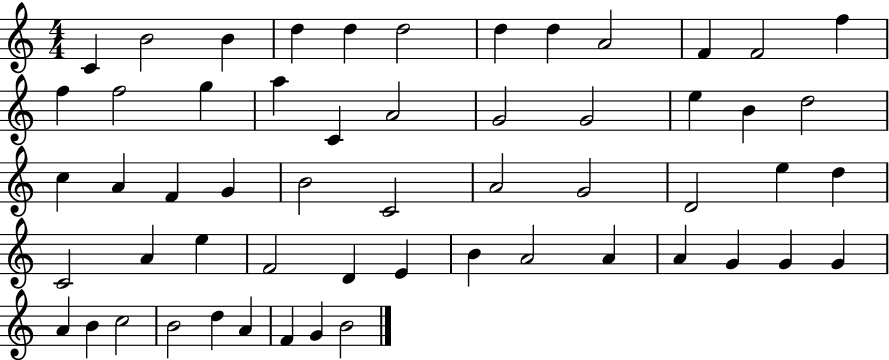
X:1
T:
M:4/4
L:1/8
K:C
C2 B4 B2 | d2 d2 d4 | d2 d2 A4 | F2 F4 f2 |
f2 f4 g2 | a2 C2 A4 | G4 G4 | e2 B2 d4 |
c2 A2 F2 G2 | B4 C4 | A4 G4 | D4 e2 d2 |
C4 A2 e2 | F4 D2 E2 | B2 A4 A2 | A2 G2 G2 G2 |
A2 B2 c4 | B4 d2 A2 | F2 G2 B4 |]